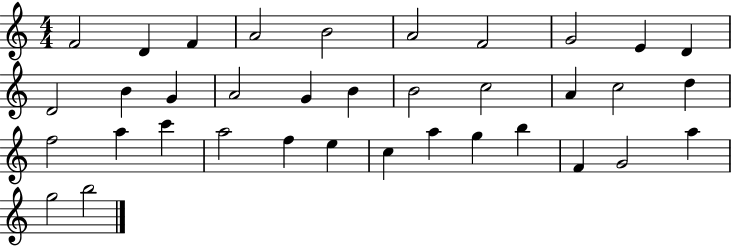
F4/h D4/q F4/q A4/h B4/h A4/h F4/h G4/h E4/q D4/q D4/h B4/q G4/q A4/h G4/q B4/q B4/h C5/h A4/q C5/h D5/q F5/h A5/q C6/q A5/h F5/q E5/q C5/q A5/q G5/q B5/q F4/q G4/h A5/q G5/h B5/h